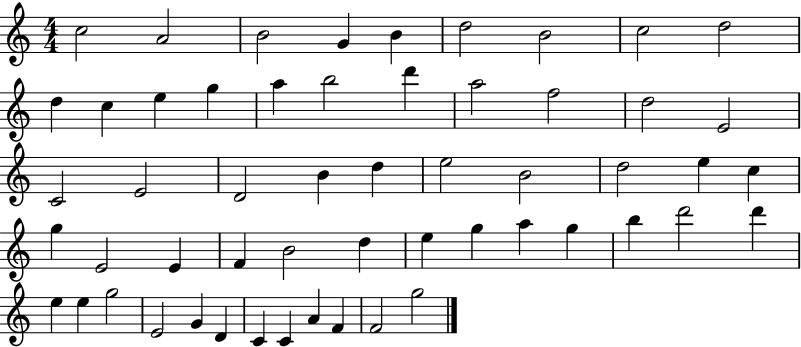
{
  \clef treble
  \numericTimeSignature
  \time 4/4
  \key c \major
  c''2 a'2 | b'2 g'4 b'4 | d''2 b'2 | c''2 d''2 | \break d''4 c''4 e''4 g''4 | a''4 b''2 d'''4 | a''2 f''2 | d''2 e'2 | \break c'2 e'2 | d'2 b'4 d''4 | e''2 b'2 | d''2 e''4 c''4 | \break g''4 e'2 e'4 | f'4 b'2 d''4 | e''4 g''4 a''4 g''4 | b''4 d'''2 d'''4 | \break e''4 e''4 g''2 | e'2 g'4 d'4 | c'4 c'4 a'4 f'4 | f'2 g''2 | \break \bar "|."
}